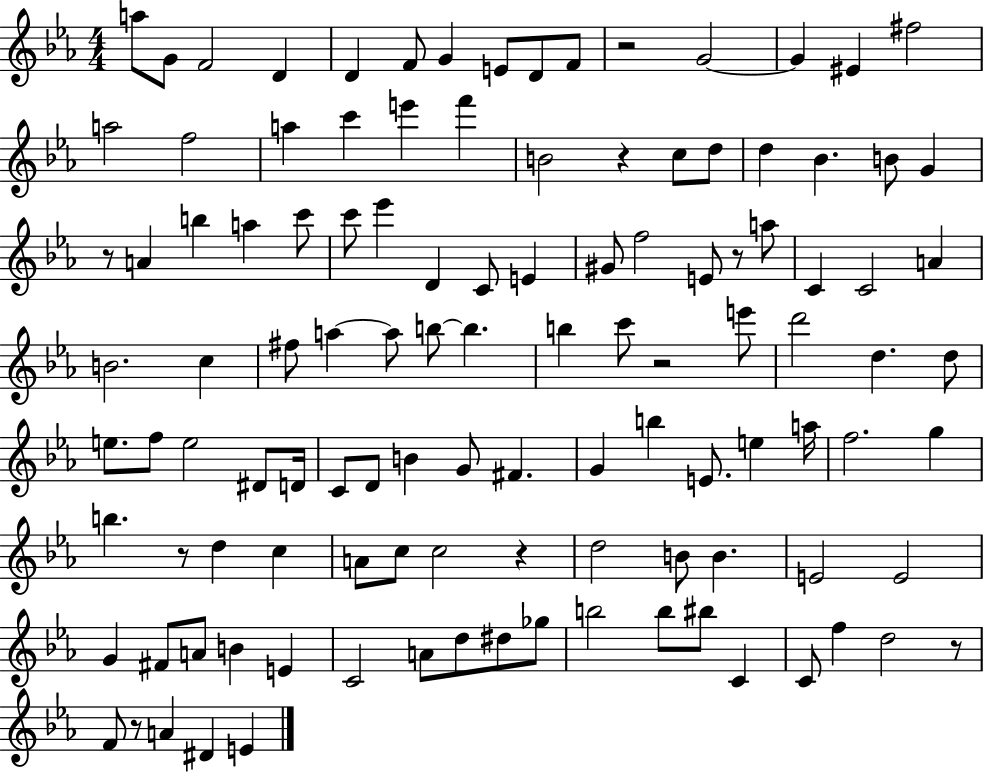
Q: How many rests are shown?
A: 9